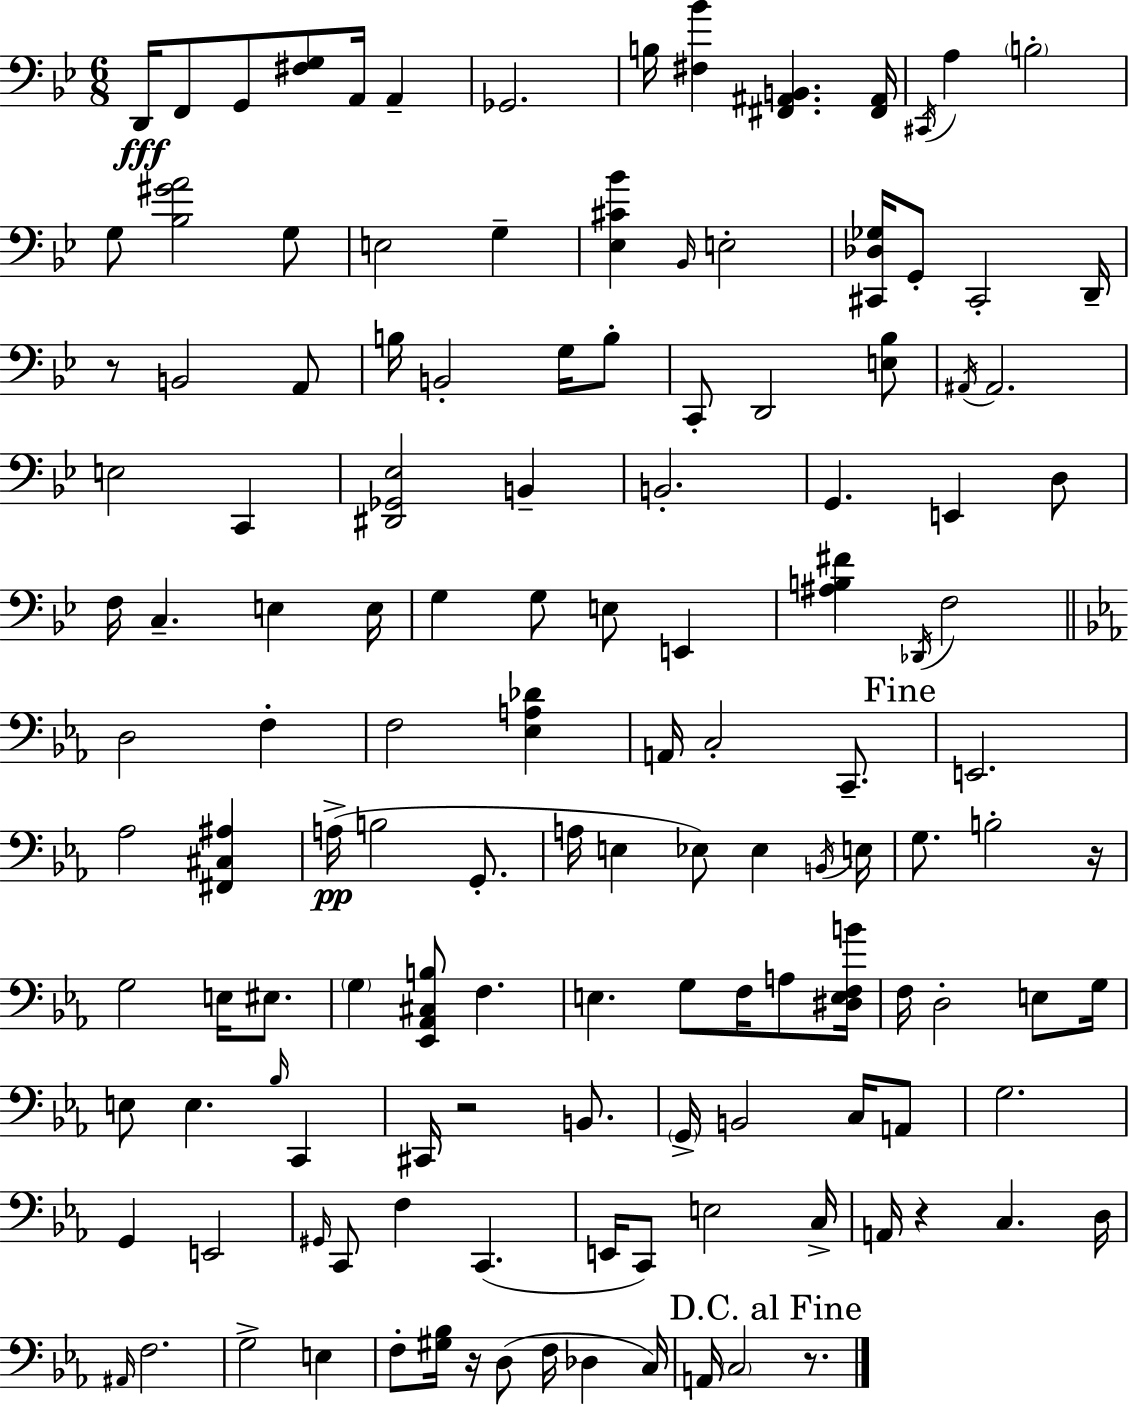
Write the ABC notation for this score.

X:1
T:
M:6/8
L:1/8
K:Bb clef=bass
!fff!D,,/2 F,, G,, [^F,G,] A,,/2 !tenuto!A,,2 | _G,,6 | =B,/2 [^F,_B]2 [^F,,^A,,=B,,]3 [^F,,^A,,]/2 | {/^C,,/2} A,2 .=B,4 |
G, [B,^GA]4 =G, | =E,4 !tenuto!G,2 | [E,^CB]2 {B,,/2} .=E,4 | [^C,,_D,_G,]/2 .=G,, .^C,,4 !tenuto!=D,,/2 |
z =B,,4 A,, | =B,/2 .=B,,4 G,/2 .=B, | .C,, D,,4 [=E,B,] | {/^A,,/2} ^A,,6 |
=E,4 C,,2 | [^D,,_G,,E,]4 !tenuto!=B,,2 | .=B,,6 | G,,3 =E,,2 D, |
F,/2 !tenuto!C,3 =E,2 =E,/2 | G,2 G, =E, =E,,2 | [^A,=B,^F]2 {/_D,,/2} =F,4 ||
K:Eb clef=bass
D,4 .F,2 | F,4 [E,=A,_D]2 | =A,,/2 .C,4 !tenuto!C,,3/2 "^Fine"| =E,,6 |
A,4 [^F,,^C,^A,]2 | (!pp!!accent!=A,/2 =B,4 .G,,3/2 | =A,/2 =E,2 _E,) _E,2 {/=B,,/2} =E,/2 | G,3/2 .=B,4 z/2 |
G,4 =E,/2 ^E,3/2 | G,2 [E,,A,,^C,=B,] F,3 | =E,3 G, F,/2 =A, [^D,=E,F,=B]/2 | F,/2 .D,4 =E, G,/2 |
=E, =E,3 {B,/2} C,,2 | ^C,,/2 z4 =B,,3/2 | !accent!G,,/2 =B,,4 C,/2 =A,, | G,6 |
G,,2 =E,,4 | {^G,,/2} C,, F,2 (C,,3 | =E,,/2 C,,) =E,4 !accent!C,/2 | =A,,/2 z2 C,3 D,/2 |
{^A,,/2} F,6 | !accent!G,4 =E,2 | .F, [^G,B,]/2 z/2 (D, F,/2 _D,2 C,/2) | =A,,/2 C,4 z3/2 "^D.C. al Fine"|]